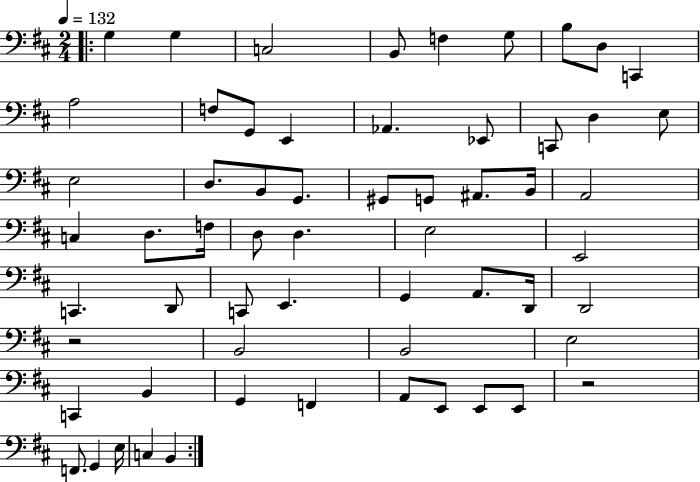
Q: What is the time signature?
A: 2/4